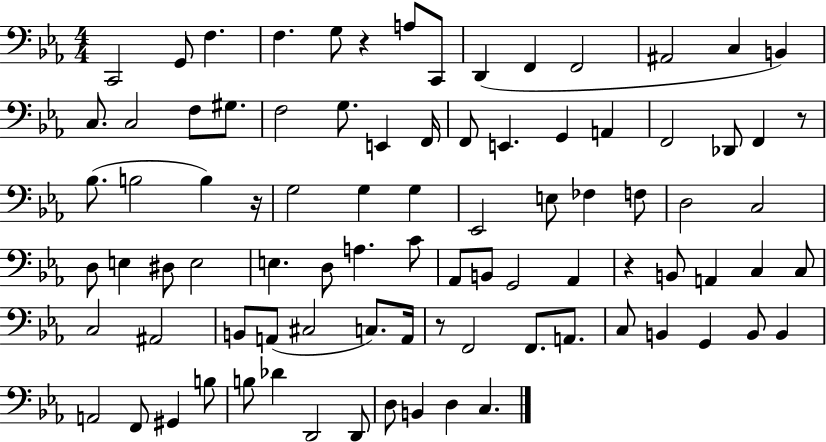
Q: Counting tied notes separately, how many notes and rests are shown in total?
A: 88